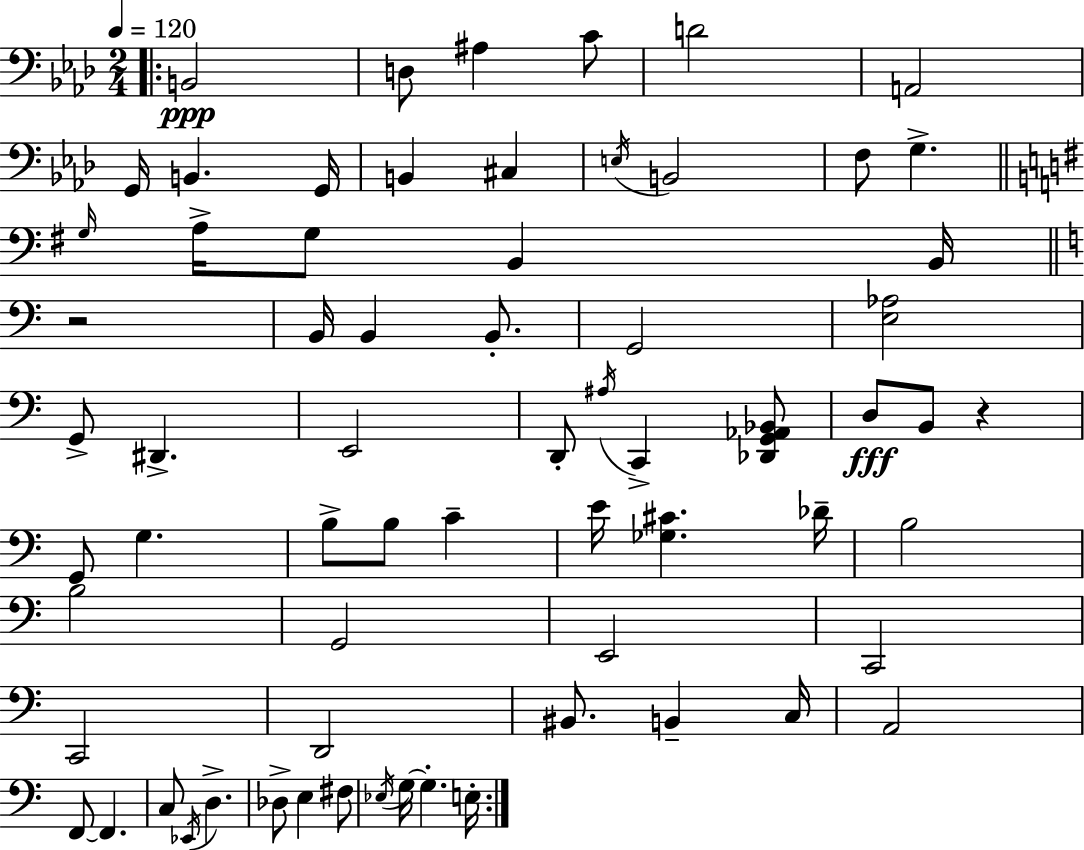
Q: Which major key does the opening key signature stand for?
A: Ab major